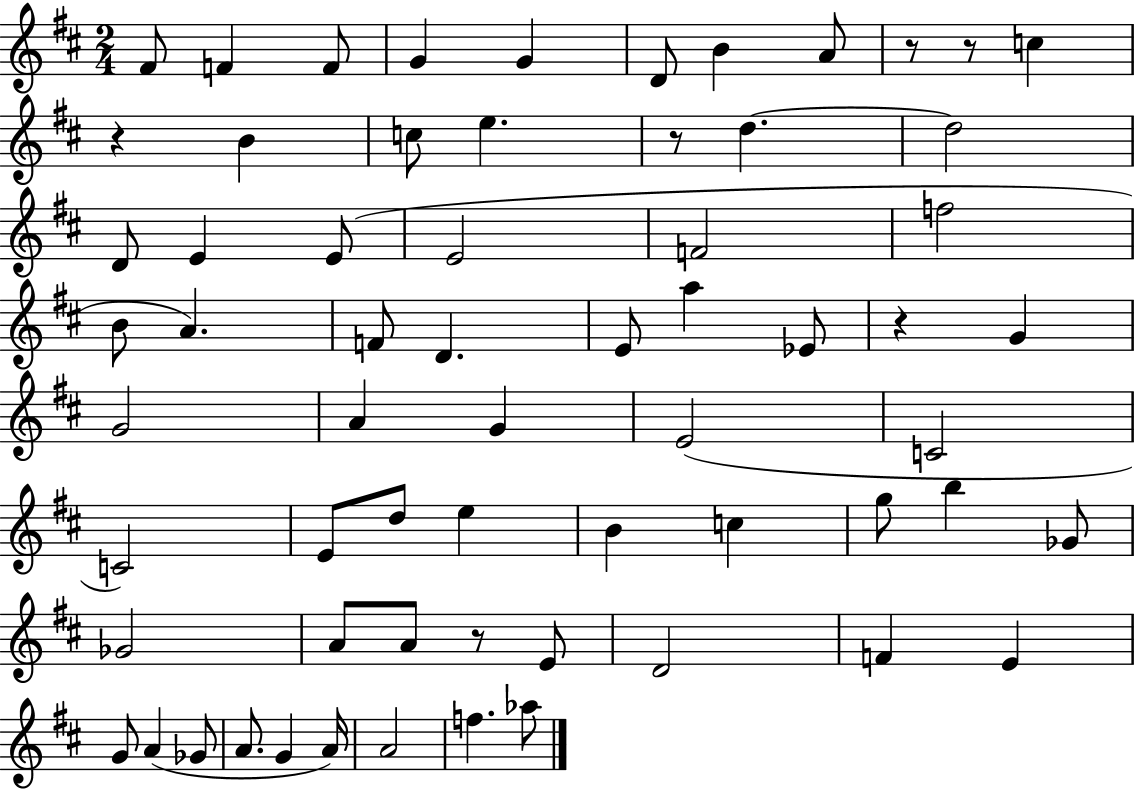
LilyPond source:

{
  \clef treble
  \numericTimeSignature
  \time 2/4
  \key d \major
  fis'8 f'4 f'8 | g'4 g'4 | d'8 b'4 a'8 | r8 r8 c''4 | \break r4 b'4 | c''8 e''4. | r8 d''4.~ | d''2 | \break d'8 e'4 e'8( | e'2 | f'2 | f''2 | \break b'8 a'4.) | f'8 d'4. | e'8 a''4 ees'8 | r4 g'4 | \break g'2 | a'4 g'4 | e'2( | c'2 | \break c'2) | e'8 d''8 e''4 | b'4 c''4 | g''8 b''4 ges'8 | \break ges'2 | a'8 a'8 r8 e'8 | d'2 | f'4 e'4 | \break g'8 a'4( ges'8 | a'8. g'4 a'16) | a'2 | f''4. aes''8 | \break \bar "|."
}